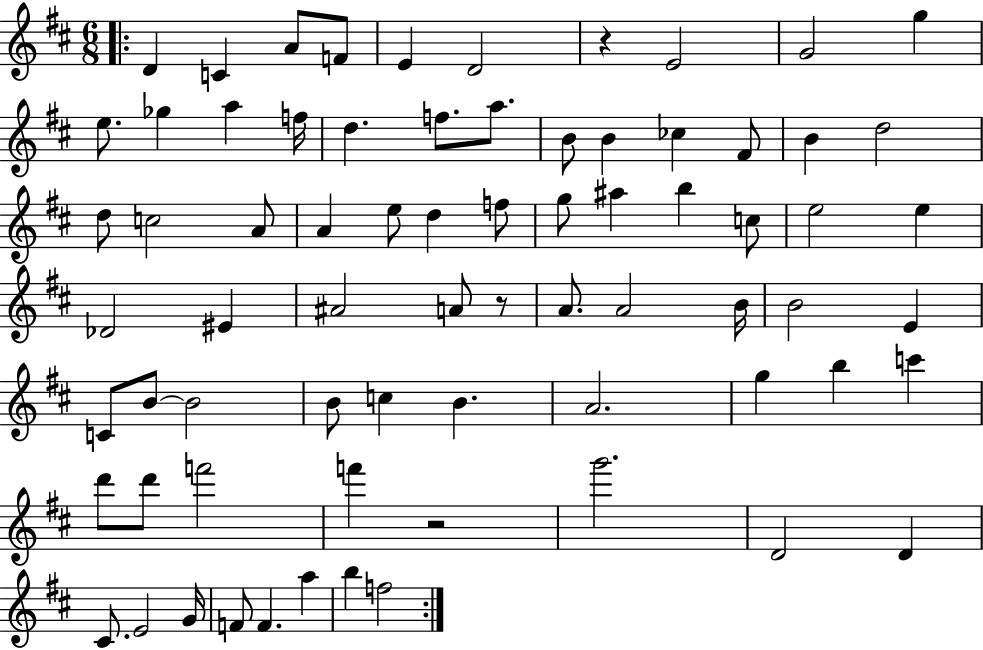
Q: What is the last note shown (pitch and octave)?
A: F5